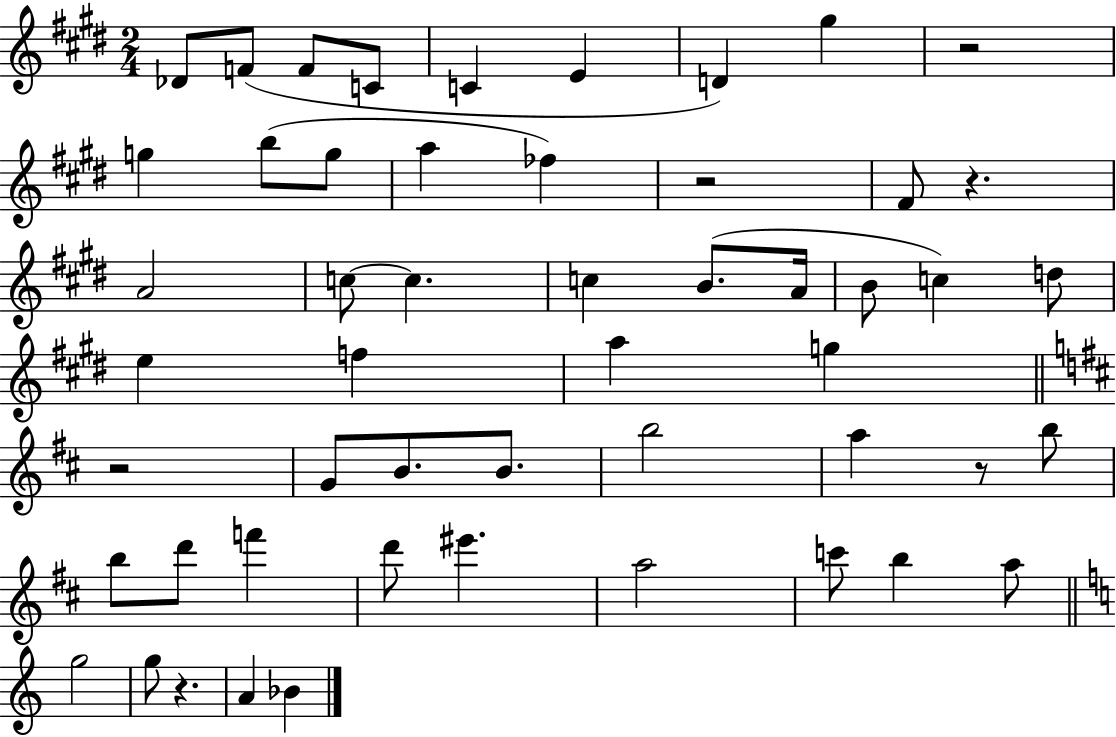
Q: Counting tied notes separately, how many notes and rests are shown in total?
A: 52